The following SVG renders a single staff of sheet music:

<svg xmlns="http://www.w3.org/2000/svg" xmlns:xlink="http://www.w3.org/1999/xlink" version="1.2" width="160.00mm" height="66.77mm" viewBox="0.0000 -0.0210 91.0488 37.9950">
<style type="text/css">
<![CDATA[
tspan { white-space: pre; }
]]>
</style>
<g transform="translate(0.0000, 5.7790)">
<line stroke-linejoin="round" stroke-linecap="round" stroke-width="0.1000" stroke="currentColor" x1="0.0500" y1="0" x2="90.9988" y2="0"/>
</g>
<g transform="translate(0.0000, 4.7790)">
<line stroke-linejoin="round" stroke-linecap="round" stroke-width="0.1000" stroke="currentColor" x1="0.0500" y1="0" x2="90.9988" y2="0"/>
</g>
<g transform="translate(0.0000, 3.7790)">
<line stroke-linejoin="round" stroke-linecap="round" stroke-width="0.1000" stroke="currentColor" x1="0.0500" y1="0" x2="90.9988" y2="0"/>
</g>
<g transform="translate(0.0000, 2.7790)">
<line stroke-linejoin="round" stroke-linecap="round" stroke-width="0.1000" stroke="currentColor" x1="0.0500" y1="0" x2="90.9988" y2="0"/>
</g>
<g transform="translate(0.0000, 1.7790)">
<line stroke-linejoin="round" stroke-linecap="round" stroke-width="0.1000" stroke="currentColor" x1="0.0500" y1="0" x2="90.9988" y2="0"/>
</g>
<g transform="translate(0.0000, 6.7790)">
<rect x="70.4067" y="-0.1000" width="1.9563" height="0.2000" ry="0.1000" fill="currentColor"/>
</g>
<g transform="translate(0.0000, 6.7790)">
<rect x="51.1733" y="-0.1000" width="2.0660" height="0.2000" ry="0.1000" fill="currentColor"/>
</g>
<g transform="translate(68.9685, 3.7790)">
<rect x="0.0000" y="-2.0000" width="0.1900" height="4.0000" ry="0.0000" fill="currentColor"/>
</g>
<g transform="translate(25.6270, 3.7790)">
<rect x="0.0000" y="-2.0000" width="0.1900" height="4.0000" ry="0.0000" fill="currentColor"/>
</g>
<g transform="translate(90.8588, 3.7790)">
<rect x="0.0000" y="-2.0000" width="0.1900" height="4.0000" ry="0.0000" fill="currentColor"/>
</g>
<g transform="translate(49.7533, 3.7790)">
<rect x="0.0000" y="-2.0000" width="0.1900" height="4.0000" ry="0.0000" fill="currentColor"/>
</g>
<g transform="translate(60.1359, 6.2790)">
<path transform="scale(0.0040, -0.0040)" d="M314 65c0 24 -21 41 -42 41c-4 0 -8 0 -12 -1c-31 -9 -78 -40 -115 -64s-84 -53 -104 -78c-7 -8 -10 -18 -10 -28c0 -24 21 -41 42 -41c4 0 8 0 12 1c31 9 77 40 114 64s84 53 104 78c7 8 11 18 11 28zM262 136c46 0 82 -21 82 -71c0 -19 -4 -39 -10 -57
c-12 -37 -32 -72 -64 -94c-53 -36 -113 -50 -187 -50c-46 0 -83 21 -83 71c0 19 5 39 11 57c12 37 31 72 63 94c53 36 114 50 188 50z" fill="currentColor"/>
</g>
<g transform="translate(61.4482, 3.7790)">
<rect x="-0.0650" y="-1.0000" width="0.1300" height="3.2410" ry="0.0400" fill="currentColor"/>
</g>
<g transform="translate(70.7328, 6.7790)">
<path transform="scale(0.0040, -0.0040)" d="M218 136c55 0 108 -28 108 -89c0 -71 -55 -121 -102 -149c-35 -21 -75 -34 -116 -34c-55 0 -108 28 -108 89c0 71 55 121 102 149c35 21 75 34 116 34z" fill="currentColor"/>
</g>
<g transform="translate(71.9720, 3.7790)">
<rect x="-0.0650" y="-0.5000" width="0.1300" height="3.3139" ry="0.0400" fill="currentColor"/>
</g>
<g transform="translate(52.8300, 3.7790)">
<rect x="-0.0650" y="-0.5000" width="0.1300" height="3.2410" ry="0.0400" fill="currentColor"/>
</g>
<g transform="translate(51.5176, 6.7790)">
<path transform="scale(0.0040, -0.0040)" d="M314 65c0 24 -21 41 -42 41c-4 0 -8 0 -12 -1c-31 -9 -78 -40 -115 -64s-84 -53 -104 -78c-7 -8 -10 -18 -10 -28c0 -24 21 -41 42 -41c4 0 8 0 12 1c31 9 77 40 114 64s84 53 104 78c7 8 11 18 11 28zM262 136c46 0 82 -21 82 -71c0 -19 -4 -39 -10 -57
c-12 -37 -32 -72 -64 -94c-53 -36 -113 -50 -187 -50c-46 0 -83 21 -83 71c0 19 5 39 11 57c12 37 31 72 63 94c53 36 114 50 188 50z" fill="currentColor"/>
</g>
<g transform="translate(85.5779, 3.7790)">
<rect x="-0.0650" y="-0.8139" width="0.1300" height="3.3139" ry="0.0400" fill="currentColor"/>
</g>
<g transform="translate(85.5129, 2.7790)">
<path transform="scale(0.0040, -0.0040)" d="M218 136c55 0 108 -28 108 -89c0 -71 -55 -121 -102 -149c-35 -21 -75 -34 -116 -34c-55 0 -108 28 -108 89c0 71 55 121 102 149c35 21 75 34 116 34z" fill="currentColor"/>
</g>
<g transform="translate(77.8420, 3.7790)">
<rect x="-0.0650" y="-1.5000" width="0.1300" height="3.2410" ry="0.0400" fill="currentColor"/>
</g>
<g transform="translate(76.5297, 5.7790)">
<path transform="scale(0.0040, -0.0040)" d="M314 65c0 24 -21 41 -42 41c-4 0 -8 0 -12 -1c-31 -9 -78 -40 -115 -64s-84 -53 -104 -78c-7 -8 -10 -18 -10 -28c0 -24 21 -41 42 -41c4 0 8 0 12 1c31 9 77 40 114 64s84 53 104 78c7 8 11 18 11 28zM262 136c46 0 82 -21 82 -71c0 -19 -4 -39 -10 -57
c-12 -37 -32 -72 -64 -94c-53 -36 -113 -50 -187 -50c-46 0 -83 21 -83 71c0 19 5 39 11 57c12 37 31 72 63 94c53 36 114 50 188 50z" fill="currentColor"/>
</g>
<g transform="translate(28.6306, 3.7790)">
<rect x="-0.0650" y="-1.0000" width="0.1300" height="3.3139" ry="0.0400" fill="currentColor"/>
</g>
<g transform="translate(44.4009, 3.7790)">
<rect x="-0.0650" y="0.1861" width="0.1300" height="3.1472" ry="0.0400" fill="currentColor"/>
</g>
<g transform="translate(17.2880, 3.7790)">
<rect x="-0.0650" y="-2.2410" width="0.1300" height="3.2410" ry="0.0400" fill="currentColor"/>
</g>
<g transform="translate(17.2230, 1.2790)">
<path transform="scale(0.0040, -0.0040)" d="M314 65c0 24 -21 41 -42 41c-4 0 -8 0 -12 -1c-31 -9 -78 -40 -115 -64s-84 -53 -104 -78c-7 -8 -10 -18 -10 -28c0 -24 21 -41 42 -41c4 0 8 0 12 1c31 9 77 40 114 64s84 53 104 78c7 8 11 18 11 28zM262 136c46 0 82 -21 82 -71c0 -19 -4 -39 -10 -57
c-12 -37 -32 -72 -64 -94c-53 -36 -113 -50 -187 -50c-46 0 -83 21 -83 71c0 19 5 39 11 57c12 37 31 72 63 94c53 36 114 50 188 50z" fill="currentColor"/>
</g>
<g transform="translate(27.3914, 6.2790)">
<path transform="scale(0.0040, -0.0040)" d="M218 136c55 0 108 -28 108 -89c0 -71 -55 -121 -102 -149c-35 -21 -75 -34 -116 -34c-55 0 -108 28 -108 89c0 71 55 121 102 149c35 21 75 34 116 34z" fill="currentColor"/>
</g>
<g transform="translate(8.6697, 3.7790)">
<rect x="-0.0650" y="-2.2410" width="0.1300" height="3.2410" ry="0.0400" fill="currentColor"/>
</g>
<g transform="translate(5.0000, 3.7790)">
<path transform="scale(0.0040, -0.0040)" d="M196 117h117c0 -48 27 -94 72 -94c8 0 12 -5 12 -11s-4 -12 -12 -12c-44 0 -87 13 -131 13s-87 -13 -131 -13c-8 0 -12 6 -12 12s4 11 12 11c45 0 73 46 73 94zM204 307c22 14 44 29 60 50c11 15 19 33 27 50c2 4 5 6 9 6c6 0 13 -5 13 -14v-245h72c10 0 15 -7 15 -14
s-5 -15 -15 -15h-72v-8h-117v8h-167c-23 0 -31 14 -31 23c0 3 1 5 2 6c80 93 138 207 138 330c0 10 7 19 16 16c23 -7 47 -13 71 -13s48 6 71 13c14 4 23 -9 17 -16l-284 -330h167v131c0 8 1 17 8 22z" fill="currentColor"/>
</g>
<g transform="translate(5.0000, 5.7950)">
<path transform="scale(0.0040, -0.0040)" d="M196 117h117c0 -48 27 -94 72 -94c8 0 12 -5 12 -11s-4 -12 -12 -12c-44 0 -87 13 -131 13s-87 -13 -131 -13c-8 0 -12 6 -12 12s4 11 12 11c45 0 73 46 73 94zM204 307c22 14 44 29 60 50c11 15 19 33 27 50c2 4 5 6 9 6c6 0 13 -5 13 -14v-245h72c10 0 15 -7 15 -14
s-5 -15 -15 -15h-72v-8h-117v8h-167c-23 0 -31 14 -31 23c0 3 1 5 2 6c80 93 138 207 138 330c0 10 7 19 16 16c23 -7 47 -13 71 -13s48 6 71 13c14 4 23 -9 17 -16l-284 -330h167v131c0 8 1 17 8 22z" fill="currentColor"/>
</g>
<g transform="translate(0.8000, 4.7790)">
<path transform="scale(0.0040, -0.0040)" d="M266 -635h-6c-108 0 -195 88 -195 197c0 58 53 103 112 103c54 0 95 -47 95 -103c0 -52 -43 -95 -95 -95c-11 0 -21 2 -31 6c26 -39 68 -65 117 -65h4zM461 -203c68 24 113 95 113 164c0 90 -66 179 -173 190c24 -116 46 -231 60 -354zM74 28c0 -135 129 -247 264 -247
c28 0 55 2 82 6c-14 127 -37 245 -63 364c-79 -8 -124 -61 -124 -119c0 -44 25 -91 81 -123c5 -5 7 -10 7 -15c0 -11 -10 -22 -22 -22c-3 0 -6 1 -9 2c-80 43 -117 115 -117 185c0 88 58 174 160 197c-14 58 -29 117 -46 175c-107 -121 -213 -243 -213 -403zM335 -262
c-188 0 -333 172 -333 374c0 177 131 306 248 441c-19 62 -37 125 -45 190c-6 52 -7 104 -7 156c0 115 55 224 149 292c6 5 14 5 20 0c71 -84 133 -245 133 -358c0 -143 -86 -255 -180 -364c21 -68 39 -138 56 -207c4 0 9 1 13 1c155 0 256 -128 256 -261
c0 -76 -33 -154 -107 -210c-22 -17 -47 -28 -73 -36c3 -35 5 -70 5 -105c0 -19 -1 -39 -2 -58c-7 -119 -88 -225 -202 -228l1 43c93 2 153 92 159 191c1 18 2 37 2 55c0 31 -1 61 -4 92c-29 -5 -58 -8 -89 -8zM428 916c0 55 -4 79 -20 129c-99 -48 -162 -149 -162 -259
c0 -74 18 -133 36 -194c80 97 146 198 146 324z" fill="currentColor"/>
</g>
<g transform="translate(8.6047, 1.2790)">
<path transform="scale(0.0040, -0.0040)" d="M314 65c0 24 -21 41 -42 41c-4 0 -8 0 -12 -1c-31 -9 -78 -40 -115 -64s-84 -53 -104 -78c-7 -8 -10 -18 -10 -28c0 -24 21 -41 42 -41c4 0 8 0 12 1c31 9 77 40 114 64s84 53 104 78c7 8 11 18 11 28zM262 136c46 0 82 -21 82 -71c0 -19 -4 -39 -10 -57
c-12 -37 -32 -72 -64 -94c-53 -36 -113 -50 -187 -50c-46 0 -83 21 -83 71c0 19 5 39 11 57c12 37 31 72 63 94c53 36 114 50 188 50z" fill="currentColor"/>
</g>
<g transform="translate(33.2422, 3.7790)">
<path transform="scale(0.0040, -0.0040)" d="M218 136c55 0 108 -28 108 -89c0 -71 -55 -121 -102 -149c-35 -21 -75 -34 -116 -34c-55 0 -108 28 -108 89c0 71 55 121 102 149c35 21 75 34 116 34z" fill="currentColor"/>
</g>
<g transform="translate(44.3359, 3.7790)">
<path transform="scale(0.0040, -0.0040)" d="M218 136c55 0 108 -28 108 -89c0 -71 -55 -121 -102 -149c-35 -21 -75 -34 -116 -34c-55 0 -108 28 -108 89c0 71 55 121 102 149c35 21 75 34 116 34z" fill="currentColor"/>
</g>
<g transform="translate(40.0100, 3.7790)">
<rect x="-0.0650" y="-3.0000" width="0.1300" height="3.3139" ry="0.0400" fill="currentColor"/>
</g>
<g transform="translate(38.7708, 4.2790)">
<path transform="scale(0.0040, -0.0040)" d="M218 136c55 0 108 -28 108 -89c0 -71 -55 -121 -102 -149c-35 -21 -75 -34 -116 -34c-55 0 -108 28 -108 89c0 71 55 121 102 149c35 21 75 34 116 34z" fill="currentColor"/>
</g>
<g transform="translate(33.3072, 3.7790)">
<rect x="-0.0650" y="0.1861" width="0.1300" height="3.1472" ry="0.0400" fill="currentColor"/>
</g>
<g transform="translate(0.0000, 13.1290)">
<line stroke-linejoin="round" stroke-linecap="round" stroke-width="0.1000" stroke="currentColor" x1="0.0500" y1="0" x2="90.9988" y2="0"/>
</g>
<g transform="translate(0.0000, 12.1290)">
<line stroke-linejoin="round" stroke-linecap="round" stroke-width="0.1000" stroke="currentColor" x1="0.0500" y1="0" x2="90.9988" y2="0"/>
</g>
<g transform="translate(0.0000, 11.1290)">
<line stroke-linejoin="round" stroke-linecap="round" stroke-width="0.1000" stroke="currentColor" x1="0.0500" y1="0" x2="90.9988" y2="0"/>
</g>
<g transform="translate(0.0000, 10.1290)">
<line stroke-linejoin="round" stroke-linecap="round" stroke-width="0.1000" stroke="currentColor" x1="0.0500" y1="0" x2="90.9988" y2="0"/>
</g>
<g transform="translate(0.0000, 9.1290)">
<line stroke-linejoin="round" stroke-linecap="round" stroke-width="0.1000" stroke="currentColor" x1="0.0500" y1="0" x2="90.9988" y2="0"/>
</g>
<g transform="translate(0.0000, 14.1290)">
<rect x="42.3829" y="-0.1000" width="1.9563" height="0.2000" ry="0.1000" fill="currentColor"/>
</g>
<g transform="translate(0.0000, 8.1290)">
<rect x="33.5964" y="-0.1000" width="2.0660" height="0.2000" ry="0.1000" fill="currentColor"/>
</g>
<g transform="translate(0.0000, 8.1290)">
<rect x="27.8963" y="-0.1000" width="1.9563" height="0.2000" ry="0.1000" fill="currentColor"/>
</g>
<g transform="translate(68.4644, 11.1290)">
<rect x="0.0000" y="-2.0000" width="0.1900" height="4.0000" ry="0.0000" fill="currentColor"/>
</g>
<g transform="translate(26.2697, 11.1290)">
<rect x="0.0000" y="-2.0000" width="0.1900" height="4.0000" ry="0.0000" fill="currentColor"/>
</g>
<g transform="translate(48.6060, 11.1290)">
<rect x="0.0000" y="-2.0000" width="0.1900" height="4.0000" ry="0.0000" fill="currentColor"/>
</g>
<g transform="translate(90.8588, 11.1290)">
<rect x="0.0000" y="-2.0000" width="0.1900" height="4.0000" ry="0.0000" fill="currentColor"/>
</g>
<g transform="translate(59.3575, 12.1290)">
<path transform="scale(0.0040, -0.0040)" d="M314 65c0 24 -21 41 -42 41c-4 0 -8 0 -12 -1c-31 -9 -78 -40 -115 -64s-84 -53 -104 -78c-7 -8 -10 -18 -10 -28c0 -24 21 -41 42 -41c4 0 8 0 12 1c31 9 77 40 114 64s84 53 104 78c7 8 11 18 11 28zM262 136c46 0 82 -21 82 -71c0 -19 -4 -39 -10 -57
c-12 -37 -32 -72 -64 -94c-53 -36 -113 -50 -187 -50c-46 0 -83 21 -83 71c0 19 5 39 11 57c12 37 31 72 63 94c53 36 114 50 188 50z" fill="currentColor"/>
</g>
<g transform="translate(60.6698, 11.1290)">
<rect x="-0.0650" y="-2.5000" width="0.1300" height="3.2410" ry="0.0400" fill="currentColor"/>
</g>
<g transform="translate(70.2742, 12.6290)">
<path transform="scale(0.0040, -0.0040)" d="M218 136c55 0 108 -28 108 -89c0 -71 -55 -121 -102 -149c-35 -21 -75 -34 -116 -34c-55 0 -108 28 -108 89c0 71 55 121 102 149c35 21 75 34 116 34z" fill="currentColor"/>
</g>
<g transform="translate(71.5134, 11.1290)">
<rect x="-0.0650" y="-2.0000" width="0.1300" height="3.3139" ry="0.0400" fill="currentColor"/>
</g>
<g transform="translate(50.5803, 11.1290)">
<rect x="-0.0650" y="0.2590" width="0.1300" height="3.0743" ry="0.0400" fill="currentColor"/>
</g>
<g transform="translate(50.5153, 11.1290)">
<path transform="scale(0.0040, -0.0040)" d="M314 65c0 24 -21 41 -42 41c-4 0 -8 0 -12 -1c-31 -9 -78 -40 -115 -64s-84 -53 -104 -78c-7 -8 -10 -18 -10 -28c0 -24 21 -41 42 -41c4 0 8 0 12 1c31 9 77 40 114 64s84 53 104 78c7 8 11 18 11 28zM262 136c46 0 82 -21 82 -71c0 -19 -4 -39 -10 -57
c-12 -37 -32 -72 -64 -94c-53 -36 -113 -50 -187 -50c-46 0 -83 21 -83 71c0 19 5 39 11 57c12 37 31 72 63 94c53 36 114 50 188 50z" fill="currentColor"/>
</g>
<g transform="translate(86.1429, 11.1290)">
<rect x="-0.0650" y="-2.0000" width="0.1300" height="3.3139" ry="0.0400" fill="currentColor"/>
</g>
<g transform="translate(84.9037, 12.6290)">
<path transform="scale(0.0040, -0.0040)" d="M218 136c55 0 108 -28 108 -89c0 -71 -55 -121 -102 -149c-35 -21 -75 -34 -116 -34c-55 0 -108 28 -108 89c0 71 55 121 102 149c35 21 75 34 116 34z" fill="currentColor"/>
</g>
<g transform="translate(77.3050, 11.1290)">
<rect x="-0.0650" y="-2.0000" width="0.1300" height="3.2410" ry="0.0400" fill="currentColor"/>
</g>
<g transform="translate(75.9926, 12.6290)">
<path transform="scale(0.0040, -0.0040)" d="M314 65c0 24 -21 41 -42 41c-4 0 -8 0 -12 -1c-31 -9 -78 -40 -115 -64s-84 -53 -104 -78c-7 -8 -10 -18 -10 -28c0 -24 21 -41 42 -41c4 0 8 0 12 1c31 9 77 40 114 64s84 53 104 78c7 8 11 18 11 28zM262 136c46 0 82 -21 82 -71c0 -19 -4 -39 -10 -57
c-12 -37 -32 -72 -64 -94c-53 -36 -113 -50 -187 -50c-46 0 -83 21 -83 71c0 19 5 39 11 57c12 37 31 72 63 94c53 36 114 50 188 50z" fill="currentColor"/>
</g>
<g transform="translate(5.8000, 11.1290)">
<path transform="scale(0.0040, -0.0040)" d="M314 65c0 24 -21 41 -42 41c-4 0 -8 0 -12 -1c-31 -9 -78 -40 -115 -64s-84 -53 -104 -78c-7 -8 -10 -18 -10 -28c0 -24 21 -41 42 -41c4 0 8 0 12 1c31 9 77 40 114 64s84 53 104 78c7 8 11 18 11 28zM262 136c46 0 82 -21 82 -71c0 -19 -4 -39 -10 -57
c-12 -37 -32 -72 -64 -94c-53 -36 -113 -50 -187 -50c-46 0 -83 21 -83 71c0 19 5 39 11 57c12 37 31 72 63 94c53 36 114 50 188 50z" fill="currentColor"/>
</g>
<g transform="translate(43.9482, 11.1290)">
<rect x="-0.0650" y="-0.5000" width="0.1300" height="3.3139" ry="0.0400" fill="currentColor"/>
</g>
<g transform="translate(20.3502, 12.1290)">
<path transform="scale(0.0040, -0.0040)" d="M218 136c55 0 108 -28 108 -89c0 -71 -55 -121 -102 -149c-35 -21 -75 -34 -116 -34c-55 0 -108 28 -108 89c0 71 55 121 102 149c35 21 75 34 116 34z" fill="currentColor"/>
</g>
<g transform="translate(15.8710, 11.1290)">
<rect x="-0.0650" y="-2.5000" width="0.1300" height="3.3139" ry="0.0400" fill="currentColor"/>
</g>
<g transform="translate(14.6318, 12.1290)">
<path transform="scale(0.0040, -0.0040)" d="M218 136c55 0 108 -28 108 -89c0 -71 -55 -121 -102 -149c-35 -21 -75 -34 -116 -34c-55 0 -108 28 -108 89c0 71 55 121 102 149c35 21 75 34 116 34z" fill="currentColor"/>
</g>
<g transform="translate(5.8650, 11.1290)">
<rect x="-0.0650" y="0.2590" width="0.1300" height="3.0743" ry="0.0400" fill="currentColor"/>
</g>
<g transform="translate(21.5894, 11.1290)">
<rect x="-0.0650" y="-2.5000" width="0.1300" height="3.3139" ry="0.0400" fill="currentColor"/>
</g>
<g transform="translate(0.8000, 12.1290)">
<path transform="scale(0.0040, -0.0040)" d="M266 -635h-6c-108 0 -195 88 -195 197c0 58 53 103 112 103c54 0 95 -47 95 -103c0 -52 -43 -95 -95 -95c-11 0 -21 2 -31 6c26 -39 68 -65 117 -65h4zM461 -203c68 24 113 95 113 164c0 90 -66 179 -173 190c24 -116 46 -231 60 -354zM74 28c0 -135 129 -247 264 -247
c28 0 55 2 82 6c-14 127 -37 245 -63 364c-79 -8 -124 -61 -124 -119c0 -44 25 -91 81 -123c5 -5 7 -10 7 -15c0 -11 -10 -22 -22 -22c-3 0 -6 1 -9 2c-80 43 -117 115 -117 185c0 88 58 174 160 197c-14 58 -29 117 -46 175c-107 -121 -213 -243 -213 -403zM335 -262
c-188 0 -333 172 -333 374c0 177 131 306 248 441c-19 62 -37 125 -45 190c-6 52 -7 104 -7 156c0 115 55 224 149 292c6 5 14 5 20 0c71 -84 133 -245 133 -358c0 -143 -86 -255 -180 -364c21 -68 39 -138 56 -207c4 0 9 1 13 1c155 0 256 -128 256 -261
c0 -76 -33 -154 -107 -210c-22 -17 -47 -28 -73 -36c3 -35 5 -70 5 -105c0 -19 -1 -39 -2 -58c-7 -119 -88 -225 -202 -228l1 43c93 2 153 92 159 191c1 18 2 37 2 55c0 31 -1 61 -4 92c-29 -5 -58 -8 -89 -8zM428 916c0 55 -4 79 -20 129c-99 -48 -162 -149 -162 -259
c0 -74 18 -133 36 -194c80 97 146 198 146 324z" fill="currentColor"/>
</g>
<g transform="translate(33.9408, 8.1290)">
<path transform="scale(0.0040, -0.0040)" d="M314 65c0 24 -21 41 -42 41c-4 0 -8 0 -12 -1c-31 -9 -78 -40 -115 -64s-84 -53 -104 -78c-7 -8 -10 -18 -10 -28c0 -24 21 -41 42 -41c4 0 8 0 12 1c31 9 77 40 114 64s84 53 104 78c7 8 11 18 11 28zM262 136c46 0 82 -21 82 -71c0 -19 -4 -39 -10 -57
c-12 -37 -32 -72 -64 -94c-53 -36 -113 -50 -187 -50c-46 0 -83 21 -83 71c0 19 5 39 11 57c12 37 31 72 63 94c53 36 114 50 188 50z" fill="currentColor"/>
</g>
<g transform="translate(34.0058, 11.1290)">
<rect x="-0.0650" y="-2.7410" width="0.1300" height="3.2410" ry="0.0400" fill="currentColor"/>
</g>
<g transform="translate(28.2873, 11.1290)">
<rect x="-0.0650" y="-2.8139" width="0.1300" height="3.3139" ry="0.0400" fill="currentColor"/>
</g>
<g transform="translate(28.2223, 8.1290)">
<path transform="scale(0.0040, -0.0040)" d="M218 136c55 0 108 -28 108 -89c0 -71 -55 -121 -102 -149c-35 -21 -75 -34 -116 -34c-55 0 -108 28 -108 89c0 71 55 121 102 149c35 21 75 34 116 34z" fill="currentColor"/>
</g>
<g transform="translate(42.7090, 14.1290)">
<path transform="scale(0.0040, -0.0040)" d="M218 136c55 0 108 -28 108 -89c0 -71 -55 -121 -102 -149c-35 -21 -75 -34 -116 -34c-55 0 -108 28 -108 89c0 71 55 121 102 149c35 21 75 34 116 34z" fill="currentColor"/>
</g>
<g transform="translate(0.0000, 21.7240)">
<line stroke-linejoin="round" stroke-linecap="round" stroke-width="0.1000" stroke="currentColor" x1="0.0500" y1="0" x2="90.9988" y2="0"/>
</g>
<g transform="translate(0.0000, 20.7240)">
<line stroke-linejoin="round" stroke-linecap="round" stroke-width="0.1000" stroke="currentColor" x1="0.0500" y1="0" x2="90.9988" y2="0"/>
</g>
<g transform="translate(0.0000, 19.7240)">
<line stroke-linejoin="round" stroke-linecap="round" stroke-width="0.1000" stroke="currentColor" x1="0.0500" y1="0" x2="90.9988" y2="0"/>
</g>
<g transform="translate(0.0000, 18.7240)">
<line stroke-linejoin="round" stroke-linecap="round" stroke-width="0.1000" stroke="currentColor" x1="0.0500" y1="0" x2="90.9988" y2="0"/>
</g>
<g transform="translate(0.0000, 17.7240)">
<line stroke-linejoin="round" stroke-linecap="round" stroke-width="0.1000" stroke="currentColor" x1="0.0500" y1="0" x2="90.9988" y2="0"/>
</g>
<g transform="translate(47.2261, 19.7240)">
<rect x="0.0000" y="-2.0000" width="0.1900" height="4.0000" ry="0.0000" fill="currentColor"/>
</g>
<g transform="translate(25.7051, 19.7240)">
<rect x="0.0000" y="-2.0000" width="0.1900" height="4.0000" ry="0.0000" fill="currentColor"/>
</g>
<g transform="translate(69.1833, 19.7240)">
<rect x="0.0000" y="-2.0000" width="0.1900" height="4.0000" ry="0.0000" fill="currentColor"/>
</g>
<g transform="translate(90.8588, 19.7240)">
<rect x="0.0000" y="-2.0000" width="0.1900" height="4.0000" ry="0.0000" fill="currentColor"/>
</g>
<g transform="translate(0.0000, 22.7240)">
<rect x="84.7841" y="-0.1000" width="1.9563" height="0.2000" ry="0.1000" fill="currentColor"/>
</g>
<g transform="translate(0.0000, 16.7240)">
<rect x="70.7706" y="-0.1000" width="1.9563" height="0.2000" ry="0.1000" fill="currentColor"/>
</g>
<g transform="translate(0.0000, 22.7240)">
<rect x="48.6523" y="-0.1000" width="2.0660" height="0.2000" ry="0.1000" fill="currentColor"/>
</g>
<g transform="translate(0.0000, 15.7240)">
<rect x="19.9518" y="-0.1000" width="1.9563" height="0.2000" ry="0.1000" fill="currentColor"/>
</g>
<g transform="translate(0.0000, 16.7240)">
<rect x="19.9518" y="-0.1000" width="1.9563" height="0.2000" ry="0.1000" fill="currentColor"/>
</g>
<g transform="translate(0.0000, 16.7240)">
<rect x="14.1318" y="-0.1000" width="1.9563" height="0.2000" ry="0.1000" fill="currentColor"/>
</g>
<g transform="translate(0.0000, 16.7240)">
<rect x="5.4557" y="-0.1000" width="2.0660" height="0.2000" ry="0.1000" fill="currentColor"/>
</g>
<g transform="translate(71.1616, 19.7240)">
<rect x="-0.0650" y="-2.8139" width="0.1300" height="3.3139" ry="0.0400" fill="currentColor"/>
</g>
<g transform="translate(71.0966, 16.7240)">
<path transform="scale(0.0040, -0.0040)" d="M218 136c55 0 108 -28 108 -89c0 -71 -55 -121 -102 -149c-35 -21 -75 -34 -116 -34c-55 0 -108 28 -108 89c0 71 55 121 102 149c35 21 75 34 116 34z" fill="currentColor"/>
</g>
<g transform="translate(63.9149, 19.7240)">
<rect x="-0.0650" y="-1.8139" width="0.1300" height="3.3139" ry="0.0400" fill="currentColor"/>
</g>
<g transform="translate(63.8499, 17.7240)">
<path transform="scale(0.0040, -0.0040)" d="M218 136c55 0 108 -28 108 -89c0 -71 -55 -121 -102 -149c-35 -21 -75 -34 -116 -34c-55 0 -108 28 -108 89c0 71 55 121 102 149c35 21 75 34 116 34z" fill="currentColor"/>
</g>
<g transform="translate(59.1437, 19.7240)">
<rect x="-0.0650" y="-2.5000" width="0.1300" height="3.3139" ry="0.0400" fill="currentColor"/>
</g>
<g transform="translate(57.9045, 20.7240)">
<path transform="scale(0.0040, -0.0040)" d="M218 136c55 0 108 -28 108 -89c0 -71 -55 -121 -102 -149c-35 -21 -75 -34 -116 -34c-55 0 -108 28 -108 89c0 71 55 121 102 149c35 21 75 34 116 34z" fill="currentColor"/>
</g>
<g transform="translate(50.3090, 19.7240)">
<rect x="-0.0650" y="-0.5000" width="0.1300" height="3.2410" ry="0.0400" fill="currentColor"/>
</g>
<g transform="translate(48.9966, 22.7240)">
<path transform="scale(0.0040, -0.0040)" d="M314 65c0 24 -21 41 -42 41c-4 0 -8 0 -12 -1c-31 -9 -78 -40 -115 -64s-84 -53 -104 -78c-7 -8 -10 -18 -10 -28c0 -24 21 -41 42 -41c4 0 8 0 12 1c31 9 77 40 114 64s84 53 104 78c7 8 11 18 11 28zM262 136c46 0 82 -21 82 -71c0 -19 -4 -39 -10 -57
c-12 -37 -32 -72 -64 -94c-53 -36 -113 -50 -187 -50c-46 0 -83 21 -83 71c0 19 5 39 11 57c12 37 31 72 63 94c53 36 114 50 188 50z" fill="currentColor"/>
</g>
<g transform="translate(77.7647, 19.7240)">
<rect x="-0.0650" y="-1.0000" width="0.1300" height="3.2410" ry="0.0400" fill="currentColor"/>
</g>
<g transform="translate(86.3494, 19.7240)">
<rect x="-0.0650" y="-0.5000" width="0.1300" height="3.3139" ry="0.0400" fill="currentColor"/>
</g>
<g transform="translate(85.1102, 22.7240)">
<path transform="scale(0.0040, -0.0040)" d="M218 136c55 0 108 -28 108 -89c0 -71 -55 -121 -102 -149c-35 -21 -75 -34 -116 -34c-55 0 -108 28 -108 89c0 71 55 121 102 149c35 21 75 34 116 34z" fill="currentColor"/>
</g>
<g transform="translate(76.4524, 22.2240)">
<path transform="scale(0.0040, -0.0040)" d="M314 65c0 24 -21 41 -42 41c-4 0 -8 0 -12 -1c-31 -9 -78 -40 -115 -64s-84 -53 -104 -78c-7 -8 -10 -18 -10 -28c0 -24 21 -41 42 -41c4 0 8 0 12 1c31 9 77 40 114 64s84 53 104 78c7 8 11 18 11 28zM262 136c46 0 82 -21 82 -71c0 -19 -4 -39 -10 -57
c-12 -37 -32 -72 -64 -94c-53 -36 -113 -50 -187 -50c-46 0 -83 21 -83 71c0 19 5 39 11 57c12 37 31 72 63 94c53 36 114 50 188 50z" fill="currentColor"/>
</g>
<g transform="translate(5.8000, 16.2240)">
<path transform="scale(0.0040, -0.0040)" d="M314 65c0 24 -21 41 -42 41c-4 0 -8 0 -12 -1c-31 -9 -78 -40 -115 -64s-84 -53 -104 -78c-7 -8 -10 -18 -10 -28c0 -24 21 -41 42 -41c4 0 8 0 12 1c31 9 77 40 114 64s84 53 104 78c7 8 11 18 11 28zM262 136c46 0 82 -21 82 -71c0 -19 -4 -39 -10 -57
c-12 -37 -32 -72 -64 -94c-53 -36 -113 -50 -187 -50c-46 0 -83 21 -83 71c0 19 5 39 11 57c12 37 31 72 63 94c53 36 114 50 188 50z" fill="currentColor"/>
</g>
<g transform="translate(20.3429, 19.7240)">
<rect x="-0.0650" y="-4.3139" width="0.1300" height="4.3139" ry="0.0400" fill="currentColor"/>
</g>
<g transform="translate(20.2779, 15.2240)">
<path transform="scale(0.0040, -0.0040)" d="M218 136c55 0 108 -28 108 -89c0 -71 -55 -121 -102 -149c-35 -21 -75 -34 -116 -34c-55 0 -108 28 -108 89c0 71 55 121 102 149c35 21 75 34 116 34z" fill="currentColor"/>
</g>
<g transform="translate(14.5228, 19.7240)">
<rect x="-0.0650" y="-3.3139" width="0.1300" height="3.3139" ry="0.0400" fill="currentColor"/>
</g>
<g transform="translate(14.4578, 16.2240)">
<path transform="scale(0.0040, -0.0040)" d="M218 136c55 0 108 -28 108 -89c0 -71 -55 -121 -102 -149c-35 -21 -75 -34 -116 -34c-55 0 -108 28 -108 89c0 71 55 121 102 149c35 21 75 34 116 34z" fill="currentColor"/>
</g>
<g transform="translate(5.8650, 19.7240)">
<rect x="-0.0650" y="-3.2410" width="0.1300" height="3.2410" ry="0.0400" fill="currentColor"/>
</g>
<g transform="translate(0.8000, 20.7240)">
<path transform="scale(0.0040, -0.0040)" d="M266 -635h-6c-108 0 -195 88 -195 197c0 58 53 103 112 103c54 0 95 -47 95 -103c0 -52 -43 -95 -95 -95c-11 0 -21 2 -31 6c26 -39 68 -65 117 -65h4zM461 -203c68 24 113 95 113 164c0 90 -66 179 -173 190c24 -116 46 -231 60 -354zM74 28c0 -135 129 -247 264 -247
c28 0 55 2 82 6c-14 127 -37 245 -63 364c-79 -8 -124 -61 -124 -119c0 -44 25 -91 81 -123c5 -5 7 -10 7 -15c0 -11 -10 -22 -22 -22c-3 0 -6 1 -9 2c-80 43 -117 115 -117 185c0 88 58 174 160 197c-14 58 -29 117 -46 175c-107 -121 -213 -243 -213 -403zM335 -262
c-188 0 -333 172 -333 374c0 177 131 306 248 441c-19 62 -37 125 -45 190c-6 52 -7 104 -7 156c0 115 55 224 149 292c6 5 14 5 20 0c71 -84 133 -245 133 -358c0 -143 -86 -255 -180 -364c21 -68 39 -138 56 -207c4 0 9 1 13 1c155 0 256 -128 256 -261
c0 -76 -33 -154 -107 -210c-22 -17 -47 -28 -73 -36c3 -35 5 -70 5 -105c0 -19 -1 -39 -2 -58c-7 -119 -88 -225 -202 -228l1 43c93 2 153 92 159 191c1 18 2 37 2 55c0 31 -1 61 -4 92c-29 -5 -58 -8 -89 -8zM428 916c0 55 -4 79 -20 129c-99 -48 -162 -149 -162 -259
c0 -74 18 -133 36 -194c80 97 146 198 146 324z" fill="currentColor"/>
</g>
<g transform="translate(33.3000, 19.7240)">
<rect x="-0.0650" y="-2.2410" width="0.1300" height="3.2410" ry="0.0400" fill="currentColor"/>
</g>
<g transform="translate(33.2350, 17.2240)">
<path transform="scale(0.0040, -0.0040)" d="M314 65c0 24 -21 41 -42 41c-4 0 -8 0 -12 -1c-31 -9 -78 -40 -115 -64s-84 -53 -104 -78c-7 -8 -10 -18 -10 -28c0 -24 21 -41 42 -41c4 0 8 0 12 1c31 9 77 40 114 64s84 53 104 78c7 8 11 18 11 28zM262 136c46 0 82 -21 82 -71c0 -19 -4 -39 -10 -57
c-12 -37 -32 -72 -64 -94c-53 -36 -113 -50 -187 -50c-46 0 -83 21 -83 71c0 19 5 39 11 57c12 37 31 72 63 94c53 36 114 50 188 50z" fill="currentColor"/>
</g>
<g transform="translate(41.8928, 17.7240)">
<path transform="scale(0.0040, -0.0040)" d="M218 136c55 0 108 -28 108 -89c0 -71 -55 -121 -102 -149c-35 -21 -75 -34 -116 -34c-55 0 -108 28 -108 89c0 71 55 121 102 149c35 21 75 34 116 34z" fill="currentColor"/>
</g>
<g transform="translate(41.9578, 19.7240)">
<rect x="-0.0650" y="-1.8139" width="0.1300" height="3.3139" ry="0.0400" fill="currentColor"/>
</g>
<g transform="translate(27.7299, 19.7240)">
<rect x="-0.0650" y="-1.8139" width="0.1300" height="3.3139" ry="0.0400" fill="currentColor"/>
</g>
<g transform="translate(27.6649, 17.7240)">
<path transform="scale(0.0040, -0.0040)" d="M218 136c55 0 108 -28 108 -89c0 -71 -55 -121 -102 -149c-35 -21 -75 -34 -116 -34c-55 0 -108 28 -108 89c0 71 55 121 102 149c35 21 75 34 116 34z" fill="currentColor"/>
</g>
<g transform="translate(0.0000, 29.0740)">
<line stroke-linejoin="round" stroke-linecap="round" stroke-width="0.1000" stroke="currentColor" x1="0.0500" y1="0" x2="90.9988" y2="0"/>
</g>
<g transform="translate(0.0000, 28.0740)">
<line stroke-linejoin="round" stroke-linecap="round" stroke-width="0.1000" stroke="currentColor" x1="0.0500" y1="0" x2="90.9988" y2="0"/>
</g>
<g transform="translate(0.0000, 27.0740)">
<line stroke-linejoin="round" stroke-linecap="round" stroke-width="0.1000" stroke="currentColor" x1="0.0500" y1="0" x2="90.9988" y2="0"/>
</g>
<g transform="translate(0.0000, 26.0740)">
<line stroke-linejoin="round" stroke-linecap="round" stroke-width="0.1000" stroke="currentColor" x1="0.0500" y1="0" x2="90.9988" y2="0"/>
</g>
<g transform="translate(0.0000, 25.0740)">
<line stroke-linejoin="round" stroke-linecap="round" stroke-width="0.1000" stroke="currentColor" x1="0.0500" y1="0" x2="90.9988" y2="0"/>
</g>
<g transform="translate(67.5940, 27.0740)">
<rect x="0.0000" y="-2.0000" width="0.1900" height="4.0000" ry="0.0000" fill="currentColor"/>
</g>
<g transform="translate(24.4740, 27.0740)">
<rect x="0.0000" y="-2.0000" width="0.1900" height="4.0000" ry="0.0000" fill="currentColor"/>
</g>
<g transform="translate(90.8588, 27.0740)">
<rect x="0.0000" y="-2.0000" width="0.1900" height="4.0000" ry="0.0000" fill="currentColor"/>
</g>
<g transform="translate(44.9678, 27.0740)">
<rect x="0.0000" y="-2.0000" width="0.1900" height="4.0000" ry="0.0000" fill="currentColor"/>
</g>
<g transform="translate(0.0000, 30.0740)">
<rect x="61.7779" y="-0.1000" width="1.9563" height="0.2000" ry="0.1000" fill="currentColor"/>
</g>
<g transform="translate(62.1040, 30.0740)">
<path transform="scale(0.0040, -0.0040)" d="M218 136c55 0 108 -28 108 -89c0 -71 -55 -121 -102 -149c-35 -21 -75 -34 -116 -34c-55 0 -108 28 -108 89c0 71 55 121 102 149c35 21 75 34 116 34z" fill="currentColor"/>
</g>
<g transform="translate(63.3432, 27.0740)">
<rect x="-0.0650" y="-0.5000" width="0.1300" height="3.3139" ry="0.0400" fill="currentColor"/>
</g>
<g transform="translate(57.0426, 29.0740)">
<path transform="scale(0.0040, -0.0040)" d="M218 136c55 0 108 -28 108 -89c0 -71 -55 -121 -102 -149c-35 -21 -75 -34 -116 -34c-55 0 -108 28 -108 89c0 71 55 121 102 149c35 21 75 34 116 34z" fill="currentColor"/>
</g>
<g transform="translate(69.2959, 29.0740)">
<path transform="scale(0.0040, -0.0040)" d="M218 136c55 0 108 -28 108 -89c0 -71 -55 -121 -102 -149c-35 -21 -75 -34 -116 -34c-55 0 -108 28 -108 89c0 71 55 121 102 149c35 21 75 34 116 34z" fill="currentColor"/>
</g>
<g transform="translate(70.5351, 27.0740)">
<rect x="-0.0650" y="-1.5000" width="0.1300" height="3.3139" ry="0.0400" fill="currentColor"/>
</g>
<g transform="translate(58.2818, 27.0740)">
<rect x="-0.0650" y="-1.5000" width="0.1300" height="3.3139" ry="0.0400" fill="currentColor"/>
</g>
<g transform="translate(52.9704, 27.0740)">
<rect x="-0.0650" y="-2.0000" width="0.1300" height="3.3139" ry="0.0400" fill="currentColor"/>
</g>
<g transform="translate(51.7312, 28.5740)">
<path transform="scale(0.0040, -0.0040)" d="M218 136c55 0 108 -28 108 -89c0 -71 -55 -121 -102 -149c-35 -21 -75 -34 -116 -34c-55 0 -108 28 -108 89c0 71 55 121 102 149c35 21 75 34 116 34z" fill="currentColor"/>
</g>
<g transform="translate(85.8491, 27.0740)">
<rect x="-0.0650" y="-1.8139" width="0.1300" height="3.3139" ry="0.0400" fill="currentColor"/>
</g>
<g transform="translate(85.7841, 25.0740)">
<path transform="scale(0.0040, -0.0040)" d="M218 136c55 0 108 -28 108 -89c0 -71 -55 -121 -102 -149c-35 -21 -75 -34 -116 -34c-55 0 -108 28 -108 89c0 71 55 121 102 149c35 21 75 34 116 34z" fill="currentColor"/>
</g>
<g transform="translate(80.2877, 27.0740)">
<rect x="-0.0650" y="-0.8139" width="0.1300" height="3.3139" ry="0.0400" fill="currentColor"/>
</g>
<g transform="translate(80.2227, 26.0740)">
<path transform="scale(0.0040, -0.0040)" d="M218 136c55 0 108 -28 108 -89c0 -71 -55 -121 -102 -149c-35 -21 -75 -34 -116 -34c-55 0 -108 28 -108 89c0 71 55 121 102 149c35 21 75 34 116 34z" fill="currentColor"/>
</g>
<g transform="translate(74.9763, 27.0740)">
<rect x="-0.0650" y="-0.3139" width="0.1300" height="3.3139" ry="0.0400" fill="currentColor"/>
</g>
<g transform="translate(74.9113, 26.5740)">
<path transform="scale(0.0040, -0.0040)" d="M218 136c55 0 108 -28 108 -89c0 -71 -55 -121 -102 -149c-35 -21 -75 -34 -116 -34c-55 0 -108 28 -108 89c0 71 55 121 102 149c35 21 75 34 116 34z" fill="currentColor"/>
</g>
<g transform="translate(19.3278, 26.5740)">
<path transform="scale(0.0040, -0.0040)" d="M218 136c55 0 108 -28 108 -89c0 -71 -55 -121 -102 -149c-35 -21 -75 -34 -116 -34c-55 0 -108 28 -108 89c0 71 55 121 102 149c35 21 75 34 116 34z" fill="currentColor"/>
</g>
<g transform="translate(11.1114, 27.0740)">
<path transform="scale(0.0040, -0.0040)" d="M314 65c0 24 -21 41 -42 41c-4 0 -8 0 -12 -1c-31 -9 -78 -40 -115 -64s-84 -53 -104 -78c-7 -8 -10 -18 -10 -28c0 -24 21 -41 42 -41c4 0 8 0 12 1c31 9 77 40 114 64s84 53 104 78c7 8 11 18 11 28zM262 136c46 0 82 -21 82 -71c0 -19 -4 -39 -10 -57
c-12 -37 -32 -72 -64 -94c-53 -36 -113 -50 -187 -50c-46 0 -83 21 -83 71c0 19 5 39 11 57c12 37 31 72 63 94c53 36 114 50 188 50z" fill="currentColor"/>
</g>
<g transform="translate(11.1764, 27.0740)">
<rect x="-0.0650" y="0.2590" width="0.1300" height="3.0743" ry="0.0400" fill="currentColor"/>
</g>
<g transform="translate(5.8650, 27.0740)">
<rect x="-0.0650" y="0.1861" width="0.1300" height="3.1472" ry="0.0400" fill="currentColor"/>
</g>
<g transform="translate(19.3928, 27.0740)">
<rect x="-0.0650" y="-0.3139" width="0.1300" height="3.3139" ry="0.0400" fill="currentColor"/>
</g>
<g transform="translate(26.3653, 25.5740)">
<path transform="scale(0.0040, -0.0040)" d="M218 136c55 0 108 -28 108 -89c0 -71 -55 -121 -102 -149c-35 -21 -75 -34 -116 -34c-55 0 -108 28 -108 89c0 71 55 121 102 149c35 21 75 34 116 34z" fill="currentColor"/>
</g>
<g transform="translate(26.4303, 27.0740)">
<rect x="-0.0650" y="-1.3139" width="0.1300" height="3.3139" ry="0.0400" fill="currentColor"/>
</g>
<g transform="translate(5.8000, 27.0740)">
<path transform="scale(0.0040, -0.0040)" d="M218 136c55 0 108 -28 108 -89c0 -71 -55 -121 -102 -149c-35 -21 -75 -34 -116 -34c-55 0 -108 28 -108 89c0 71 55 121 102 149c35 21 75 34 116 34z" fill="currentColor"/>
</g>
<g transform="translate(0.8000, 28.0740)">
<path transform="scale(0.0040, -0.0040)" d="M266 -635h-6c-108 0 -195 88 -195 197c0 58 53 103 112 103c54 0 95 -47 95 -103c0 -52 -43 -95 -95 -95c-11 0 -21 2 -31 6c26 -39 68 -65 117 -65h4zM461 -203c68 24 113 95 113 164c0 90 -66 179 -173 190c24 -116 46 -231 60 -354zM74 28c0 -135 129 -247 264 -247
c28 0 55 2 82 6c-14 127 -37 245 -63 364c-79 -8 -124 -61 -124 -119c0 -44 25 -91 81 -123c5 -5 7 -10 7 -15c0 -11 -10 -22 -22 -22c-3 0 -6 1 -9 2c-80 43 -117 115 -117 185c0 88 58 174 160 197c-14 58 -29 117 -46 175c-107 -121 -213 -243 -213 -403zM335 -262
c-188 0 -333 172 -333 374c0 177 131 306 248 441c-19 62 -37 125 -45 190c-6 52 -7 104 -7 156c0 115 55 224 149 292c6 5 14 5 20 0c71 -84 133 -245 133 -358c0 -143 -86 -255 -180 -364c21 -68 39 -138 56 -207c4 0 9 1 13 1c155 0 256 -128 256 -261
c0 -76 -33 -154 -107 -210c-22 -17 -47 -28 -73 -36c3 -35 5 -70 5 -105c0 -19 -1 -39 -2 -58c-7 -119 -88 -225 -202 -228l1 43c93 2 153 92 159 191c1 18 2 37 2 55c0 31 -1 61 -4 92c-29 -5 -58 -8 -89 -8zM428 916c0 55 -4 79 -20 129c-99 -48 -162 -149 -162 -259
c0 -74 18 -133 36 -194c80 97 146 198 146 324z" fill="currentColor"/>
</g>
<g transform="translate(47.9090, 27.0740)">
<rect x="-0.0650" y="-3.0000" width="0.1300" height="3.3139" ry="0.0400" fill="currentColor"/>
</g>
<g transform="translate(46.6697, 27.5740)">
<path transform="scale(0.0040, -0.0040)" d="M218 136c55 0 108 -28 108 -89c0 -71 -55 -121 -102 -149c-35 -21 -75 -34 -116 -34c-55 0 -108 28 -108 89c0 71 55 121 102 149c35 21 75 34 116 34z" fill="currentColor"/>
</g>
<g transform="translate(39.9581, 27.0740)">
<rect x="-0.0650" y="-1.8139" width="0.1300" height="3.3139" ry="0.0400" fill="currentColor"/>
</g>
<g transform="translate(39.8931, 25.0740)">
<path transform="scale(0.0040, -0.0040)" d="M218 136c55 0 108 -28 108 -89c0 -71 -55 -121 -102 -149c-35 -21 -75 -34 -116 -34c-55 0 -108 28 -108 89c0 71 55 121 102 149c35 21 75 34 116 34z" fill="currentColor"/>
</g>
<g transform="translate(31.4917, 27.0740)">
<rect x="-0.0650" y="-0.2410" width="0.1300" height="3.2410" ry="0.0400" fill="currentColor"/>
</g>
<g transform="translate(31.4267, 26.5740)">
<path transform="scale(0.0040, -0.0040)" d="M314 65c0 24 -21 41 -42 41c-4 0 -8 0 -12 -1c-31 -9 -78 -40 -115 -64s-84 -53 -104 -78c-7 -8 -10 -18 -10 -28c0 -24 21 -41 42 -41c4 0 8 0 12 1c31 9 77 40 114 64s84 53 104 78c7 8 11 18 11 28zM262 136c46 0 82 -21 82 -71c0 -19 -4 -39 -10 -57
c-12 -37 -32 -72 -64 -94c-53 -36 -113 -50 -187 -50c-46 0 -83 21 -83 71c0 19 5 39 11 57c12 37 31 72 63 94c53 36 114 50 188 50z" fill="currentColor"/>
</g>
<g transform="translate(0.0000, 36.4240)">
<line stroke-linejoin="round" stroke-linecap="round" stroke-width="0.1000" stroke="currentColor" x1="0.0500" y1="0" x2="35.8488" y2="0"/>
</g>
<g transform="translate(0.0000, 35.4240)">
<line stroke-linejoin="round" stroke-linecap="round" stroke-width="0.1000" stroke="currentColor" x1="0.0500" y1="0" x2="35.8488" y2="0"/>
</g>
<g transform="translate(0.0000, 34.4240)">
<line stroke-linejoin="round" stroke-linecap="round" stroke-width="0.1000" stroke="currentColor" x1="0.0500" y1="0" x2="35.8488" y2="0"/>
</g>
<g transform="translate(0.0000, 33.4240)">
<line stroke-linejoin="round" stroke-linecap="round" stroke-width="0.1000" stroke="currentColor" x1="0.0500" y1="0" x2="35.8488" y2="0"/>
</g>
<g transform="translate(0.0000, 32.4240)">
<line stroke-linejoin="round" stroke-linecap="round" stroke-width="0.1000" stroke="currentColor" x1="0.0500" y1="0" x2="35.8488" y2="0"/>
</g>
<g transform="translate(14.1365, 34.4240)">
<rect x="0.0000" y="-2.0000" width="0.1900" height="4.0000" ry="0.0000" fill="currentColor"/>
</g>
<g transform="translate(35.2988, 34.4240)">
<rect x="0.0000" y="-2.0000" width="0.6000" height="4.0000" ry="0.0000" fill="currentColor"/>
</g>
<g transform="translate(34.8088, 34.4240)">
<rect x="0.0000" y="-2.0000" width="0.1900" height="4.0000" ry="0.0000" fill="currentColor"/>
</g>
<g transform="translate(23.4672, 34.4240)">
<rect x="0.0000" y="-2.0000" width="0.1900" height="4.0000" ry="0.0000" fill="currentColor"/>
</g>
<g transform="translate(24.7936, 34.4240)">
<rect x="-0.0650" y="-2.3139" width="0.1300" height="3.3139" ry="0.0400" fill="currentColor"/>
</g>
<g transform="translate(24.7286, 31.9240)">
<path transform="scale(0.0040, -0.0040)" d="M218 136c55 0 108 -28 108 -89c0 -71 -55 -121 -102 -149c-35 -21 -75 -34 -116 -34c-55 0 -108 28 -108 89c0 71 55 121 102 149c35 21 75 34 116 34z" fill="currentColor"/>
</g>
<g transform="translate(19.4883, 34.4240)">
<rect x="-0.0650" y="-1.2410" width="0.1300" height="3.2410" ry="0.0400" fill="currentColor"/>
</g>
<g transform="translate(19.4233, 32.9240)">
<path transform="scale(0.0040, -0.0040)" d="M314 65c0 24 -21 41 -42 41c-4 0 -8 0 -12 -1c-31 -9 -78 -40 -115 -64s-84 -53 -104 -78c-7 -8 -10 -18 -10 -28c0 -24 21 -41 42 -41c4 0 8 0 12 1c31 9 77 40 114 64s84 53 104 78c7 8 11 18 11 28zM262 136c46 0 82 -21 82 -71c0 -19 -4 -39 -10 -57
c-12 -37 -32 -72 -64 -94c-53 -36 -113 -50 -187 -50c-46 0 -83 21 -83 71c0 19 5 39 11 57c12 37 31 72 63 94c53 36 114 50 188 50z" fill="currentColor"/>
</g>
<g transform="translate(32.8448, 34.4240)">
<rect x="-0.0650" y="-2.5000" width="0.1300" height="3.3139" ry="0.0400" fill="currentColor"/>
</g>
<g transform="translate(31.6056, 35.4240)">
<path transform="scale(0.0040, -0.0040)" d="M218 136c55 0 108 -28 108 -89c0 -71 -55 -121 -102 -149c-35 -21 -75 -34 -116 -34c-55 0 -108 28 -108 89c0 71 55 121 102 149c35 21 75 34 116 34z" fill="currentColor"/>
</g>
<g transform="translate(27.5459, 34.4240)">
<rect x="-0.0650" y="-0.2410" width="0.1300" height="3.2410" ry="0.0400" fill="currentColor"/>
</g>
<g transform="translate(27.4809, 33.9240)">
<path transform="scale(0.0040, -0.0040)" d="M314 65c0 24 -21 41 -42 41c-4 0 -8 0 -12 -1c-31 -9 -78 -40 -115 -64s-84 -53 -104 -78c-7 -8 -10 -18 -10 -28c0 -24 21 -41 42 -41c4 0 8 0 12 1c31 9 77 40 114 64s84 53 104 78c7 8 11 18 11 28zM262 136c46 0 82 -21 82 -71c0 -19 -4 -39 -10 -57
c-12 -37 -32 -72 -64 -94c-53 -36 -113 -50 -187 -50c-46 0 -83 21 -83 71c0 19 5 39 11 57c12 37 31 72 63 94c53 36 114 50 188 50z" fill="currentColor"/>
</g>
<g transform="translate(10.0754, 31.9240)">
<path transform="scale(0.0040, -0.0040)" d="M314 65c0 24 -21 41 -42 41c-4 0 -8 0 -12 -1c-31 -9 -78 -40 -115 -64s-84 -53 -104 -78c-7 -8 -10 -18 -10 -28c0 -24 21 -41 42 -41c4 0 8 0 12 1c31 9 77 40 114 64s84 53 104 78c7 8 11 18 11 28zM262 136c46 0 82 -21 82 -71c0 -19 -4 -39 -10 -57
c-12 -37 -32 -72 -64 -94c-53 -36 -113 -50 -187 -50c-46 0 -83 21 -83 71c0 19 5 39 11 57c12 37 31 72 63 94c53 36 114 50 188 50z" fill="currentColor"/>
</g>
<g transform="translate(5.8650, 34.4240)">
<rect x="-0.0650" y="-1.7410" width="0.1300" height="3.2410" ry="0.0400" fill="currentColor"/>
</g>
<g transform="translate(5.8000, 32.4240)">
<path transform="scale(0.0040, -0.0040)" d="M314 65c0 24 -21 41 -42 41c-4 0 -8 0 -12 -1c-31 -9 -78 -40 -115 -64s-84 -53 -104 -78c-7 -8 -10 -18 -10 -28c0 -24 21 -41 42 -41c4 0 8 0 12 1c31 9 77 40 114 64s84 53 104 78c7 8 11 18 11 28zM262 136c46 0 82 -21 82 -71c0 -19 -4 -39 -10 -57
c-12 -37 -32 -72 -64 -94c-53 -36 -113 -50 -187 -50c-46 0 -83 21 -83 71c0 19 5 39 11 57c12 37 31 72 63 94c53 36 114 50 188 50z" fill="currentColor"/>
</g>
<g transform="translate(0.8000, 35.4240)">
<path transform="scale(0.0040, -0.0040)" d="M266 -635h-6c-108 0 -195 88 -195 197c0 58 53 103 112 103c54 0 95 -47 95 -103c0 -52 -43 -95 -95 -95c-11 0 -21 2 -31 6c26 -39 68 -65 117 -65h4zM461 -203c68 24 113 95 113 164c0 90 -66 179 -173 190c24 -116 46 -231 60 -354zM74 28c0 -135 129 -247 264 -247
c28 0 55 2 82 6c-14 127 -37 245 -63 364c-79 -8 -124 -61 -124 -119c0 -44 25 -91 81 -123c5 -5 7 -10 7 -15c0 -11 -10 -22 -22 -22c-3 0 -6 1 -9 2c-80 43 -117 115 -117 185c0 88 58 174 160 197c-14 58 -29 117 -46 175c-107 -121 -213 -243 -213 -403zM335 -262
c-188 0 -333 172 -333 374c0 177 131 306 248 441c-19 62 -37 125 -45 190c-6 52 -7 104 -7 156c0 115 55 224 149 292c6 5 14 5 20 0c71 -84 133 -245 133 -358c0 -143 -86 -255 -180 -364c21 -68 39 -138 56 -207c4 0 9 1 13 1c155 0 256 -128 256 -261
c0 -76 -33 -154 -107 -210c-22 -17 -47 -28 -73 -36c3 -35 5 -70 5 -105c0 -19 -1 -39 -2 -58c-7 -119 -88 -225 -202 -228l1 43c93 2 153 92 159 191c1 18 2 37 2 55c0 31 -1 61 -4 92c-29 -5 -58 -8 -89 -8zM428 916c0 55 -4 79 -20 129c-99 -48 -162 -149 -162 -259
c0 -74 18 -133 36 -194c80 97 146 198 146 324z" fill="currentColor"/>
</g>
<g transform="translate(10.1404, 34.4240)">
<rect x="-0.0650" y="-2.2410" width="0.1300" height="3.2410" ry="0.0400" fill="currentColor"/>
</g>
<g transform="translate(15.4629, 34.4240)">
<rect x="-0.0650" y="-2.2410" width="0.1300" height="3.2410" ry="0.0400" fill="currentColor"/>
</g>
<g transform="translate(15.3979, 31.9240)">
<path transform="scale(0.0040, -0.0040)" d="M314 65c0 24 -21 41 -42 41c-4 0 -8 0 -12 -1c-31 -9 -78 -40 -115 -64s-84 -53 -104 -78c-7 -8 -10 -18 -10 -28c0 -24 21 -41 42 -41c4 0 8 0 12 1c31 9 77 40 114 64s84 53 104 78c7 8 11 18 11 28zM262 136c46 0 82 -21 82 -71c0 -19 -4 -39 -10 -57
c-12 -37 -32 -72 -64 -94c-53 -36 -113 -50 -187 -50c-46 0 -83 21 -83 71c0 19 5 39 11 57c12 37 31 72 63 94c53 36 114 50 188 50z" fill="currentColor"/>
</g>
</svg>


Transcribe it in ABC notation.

X:1
T:
M:4/4
L:1/8
K:C
g4 g4 | D2 B2 A2 B2 | C4 D4 | C2 E4 d2 |
B4 G2 G2 | a2 a4 C2 | B4 G4 | F2 F4 F2 |
b4 b2 d'2 | f2 g4 f2 | C4 G2 f2 | a2 D4 C2 |
B2 B4 c2 | e2 c4 f2 | A2 F2 E2 C2 | E2 c2 d2 f2 |
f4 g4 | g4 e4 | g2 c4 G2 |]